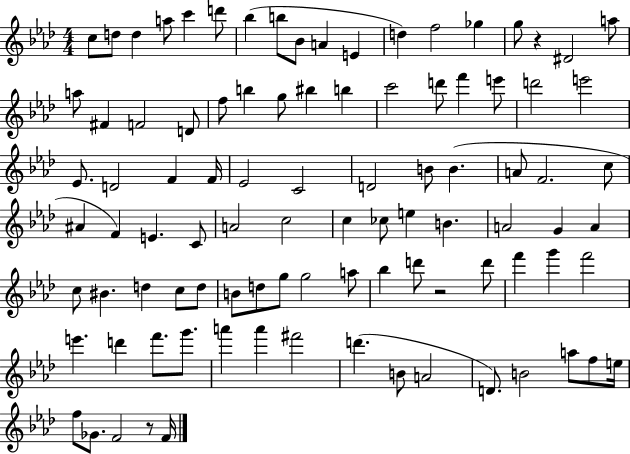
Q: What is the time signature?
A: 4/4